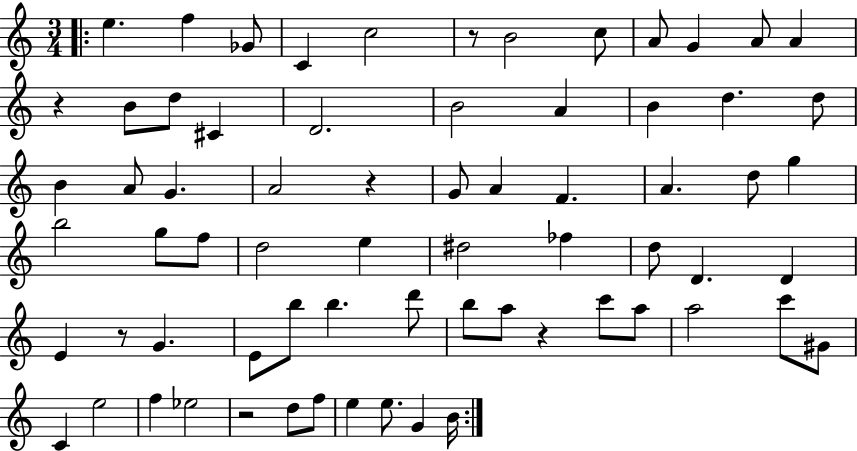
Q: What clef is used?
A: treble